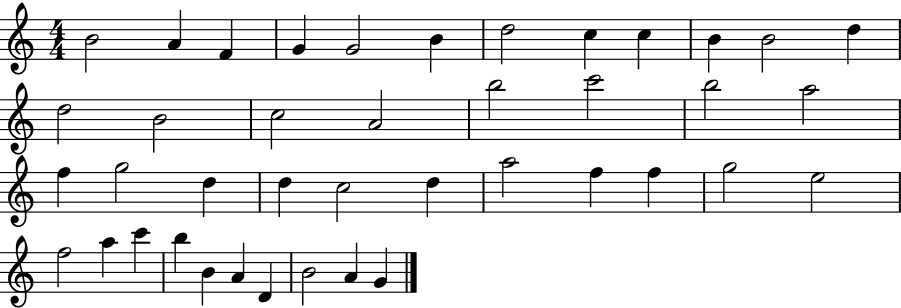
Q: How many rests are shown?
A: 0